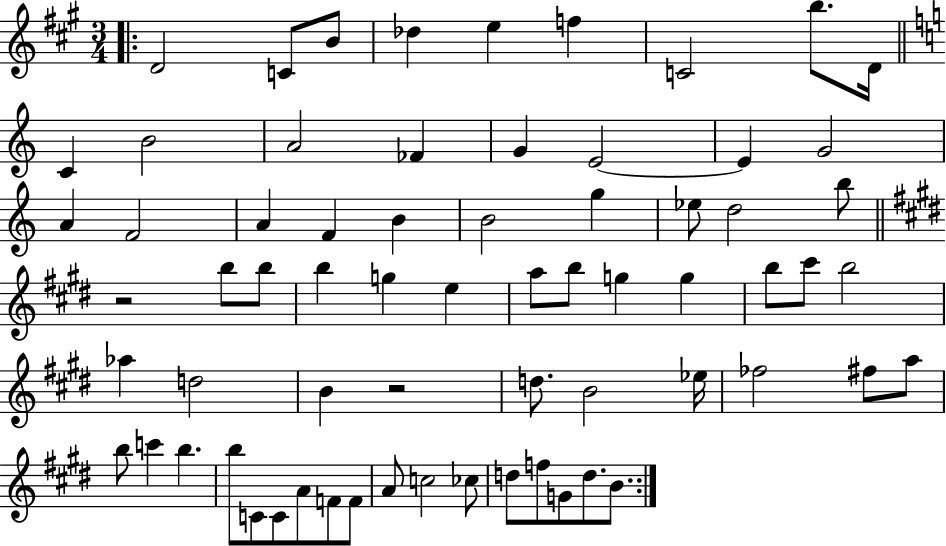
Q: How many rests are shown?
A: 2